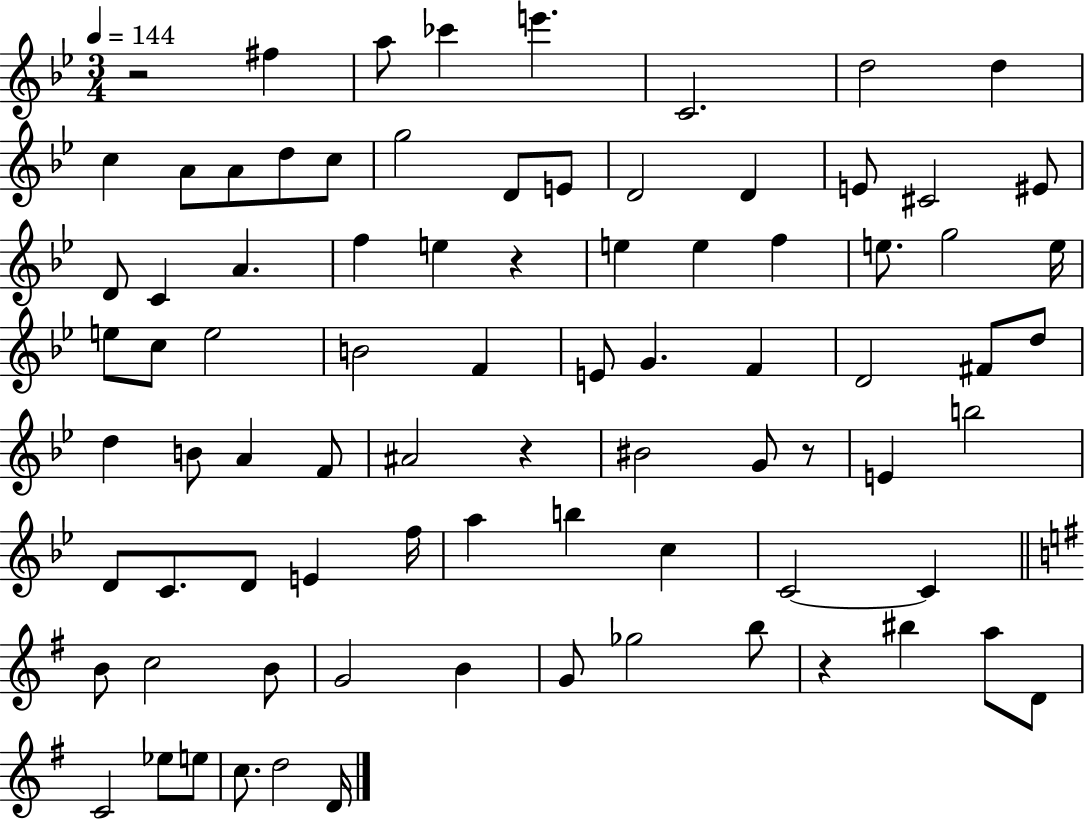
{
  \clef treble
  \numericTimeSignature
  \time 3/4
  \key bes \major
  \tempo 4 = 144
  r2 fis''4 | a''8 ces'''4 e'''4. | c'2. | d''2 d''4 | \break c''4 a'8 a'8 d''8 c''8 | g''2 d'8 e'8 | d'2 d'4 | e'8 cis'2 eis'8 | \break d'8 c'4 a'4. | f''4 e''4 r4 | e''4 e''4 f''4 | e''8. g''2 e''16 | \break e''8 c''8 e''2 | b'2 f'4 | e'8 g'4. f'4 | d'2 fis'8 d''8 | \break d''4 b'8 a'4 f'8 | ais'2 r4 | bis'2 g'8 r8 | e'4 b''2 | \break d'8 c'8. d'8 e'4 f''16 | a''4 b''4 c''4 | c'2~ c'4 | \bar "||" \break \key e \minor b'8 c''2 b'8 | g'2 b'4 | g'8 ges''2 b''8 | r4 bis''4 a''8 d'8 | \break c'2 ees''8 e''8 | c''8. d''2 d'16 | \bar "|."
}